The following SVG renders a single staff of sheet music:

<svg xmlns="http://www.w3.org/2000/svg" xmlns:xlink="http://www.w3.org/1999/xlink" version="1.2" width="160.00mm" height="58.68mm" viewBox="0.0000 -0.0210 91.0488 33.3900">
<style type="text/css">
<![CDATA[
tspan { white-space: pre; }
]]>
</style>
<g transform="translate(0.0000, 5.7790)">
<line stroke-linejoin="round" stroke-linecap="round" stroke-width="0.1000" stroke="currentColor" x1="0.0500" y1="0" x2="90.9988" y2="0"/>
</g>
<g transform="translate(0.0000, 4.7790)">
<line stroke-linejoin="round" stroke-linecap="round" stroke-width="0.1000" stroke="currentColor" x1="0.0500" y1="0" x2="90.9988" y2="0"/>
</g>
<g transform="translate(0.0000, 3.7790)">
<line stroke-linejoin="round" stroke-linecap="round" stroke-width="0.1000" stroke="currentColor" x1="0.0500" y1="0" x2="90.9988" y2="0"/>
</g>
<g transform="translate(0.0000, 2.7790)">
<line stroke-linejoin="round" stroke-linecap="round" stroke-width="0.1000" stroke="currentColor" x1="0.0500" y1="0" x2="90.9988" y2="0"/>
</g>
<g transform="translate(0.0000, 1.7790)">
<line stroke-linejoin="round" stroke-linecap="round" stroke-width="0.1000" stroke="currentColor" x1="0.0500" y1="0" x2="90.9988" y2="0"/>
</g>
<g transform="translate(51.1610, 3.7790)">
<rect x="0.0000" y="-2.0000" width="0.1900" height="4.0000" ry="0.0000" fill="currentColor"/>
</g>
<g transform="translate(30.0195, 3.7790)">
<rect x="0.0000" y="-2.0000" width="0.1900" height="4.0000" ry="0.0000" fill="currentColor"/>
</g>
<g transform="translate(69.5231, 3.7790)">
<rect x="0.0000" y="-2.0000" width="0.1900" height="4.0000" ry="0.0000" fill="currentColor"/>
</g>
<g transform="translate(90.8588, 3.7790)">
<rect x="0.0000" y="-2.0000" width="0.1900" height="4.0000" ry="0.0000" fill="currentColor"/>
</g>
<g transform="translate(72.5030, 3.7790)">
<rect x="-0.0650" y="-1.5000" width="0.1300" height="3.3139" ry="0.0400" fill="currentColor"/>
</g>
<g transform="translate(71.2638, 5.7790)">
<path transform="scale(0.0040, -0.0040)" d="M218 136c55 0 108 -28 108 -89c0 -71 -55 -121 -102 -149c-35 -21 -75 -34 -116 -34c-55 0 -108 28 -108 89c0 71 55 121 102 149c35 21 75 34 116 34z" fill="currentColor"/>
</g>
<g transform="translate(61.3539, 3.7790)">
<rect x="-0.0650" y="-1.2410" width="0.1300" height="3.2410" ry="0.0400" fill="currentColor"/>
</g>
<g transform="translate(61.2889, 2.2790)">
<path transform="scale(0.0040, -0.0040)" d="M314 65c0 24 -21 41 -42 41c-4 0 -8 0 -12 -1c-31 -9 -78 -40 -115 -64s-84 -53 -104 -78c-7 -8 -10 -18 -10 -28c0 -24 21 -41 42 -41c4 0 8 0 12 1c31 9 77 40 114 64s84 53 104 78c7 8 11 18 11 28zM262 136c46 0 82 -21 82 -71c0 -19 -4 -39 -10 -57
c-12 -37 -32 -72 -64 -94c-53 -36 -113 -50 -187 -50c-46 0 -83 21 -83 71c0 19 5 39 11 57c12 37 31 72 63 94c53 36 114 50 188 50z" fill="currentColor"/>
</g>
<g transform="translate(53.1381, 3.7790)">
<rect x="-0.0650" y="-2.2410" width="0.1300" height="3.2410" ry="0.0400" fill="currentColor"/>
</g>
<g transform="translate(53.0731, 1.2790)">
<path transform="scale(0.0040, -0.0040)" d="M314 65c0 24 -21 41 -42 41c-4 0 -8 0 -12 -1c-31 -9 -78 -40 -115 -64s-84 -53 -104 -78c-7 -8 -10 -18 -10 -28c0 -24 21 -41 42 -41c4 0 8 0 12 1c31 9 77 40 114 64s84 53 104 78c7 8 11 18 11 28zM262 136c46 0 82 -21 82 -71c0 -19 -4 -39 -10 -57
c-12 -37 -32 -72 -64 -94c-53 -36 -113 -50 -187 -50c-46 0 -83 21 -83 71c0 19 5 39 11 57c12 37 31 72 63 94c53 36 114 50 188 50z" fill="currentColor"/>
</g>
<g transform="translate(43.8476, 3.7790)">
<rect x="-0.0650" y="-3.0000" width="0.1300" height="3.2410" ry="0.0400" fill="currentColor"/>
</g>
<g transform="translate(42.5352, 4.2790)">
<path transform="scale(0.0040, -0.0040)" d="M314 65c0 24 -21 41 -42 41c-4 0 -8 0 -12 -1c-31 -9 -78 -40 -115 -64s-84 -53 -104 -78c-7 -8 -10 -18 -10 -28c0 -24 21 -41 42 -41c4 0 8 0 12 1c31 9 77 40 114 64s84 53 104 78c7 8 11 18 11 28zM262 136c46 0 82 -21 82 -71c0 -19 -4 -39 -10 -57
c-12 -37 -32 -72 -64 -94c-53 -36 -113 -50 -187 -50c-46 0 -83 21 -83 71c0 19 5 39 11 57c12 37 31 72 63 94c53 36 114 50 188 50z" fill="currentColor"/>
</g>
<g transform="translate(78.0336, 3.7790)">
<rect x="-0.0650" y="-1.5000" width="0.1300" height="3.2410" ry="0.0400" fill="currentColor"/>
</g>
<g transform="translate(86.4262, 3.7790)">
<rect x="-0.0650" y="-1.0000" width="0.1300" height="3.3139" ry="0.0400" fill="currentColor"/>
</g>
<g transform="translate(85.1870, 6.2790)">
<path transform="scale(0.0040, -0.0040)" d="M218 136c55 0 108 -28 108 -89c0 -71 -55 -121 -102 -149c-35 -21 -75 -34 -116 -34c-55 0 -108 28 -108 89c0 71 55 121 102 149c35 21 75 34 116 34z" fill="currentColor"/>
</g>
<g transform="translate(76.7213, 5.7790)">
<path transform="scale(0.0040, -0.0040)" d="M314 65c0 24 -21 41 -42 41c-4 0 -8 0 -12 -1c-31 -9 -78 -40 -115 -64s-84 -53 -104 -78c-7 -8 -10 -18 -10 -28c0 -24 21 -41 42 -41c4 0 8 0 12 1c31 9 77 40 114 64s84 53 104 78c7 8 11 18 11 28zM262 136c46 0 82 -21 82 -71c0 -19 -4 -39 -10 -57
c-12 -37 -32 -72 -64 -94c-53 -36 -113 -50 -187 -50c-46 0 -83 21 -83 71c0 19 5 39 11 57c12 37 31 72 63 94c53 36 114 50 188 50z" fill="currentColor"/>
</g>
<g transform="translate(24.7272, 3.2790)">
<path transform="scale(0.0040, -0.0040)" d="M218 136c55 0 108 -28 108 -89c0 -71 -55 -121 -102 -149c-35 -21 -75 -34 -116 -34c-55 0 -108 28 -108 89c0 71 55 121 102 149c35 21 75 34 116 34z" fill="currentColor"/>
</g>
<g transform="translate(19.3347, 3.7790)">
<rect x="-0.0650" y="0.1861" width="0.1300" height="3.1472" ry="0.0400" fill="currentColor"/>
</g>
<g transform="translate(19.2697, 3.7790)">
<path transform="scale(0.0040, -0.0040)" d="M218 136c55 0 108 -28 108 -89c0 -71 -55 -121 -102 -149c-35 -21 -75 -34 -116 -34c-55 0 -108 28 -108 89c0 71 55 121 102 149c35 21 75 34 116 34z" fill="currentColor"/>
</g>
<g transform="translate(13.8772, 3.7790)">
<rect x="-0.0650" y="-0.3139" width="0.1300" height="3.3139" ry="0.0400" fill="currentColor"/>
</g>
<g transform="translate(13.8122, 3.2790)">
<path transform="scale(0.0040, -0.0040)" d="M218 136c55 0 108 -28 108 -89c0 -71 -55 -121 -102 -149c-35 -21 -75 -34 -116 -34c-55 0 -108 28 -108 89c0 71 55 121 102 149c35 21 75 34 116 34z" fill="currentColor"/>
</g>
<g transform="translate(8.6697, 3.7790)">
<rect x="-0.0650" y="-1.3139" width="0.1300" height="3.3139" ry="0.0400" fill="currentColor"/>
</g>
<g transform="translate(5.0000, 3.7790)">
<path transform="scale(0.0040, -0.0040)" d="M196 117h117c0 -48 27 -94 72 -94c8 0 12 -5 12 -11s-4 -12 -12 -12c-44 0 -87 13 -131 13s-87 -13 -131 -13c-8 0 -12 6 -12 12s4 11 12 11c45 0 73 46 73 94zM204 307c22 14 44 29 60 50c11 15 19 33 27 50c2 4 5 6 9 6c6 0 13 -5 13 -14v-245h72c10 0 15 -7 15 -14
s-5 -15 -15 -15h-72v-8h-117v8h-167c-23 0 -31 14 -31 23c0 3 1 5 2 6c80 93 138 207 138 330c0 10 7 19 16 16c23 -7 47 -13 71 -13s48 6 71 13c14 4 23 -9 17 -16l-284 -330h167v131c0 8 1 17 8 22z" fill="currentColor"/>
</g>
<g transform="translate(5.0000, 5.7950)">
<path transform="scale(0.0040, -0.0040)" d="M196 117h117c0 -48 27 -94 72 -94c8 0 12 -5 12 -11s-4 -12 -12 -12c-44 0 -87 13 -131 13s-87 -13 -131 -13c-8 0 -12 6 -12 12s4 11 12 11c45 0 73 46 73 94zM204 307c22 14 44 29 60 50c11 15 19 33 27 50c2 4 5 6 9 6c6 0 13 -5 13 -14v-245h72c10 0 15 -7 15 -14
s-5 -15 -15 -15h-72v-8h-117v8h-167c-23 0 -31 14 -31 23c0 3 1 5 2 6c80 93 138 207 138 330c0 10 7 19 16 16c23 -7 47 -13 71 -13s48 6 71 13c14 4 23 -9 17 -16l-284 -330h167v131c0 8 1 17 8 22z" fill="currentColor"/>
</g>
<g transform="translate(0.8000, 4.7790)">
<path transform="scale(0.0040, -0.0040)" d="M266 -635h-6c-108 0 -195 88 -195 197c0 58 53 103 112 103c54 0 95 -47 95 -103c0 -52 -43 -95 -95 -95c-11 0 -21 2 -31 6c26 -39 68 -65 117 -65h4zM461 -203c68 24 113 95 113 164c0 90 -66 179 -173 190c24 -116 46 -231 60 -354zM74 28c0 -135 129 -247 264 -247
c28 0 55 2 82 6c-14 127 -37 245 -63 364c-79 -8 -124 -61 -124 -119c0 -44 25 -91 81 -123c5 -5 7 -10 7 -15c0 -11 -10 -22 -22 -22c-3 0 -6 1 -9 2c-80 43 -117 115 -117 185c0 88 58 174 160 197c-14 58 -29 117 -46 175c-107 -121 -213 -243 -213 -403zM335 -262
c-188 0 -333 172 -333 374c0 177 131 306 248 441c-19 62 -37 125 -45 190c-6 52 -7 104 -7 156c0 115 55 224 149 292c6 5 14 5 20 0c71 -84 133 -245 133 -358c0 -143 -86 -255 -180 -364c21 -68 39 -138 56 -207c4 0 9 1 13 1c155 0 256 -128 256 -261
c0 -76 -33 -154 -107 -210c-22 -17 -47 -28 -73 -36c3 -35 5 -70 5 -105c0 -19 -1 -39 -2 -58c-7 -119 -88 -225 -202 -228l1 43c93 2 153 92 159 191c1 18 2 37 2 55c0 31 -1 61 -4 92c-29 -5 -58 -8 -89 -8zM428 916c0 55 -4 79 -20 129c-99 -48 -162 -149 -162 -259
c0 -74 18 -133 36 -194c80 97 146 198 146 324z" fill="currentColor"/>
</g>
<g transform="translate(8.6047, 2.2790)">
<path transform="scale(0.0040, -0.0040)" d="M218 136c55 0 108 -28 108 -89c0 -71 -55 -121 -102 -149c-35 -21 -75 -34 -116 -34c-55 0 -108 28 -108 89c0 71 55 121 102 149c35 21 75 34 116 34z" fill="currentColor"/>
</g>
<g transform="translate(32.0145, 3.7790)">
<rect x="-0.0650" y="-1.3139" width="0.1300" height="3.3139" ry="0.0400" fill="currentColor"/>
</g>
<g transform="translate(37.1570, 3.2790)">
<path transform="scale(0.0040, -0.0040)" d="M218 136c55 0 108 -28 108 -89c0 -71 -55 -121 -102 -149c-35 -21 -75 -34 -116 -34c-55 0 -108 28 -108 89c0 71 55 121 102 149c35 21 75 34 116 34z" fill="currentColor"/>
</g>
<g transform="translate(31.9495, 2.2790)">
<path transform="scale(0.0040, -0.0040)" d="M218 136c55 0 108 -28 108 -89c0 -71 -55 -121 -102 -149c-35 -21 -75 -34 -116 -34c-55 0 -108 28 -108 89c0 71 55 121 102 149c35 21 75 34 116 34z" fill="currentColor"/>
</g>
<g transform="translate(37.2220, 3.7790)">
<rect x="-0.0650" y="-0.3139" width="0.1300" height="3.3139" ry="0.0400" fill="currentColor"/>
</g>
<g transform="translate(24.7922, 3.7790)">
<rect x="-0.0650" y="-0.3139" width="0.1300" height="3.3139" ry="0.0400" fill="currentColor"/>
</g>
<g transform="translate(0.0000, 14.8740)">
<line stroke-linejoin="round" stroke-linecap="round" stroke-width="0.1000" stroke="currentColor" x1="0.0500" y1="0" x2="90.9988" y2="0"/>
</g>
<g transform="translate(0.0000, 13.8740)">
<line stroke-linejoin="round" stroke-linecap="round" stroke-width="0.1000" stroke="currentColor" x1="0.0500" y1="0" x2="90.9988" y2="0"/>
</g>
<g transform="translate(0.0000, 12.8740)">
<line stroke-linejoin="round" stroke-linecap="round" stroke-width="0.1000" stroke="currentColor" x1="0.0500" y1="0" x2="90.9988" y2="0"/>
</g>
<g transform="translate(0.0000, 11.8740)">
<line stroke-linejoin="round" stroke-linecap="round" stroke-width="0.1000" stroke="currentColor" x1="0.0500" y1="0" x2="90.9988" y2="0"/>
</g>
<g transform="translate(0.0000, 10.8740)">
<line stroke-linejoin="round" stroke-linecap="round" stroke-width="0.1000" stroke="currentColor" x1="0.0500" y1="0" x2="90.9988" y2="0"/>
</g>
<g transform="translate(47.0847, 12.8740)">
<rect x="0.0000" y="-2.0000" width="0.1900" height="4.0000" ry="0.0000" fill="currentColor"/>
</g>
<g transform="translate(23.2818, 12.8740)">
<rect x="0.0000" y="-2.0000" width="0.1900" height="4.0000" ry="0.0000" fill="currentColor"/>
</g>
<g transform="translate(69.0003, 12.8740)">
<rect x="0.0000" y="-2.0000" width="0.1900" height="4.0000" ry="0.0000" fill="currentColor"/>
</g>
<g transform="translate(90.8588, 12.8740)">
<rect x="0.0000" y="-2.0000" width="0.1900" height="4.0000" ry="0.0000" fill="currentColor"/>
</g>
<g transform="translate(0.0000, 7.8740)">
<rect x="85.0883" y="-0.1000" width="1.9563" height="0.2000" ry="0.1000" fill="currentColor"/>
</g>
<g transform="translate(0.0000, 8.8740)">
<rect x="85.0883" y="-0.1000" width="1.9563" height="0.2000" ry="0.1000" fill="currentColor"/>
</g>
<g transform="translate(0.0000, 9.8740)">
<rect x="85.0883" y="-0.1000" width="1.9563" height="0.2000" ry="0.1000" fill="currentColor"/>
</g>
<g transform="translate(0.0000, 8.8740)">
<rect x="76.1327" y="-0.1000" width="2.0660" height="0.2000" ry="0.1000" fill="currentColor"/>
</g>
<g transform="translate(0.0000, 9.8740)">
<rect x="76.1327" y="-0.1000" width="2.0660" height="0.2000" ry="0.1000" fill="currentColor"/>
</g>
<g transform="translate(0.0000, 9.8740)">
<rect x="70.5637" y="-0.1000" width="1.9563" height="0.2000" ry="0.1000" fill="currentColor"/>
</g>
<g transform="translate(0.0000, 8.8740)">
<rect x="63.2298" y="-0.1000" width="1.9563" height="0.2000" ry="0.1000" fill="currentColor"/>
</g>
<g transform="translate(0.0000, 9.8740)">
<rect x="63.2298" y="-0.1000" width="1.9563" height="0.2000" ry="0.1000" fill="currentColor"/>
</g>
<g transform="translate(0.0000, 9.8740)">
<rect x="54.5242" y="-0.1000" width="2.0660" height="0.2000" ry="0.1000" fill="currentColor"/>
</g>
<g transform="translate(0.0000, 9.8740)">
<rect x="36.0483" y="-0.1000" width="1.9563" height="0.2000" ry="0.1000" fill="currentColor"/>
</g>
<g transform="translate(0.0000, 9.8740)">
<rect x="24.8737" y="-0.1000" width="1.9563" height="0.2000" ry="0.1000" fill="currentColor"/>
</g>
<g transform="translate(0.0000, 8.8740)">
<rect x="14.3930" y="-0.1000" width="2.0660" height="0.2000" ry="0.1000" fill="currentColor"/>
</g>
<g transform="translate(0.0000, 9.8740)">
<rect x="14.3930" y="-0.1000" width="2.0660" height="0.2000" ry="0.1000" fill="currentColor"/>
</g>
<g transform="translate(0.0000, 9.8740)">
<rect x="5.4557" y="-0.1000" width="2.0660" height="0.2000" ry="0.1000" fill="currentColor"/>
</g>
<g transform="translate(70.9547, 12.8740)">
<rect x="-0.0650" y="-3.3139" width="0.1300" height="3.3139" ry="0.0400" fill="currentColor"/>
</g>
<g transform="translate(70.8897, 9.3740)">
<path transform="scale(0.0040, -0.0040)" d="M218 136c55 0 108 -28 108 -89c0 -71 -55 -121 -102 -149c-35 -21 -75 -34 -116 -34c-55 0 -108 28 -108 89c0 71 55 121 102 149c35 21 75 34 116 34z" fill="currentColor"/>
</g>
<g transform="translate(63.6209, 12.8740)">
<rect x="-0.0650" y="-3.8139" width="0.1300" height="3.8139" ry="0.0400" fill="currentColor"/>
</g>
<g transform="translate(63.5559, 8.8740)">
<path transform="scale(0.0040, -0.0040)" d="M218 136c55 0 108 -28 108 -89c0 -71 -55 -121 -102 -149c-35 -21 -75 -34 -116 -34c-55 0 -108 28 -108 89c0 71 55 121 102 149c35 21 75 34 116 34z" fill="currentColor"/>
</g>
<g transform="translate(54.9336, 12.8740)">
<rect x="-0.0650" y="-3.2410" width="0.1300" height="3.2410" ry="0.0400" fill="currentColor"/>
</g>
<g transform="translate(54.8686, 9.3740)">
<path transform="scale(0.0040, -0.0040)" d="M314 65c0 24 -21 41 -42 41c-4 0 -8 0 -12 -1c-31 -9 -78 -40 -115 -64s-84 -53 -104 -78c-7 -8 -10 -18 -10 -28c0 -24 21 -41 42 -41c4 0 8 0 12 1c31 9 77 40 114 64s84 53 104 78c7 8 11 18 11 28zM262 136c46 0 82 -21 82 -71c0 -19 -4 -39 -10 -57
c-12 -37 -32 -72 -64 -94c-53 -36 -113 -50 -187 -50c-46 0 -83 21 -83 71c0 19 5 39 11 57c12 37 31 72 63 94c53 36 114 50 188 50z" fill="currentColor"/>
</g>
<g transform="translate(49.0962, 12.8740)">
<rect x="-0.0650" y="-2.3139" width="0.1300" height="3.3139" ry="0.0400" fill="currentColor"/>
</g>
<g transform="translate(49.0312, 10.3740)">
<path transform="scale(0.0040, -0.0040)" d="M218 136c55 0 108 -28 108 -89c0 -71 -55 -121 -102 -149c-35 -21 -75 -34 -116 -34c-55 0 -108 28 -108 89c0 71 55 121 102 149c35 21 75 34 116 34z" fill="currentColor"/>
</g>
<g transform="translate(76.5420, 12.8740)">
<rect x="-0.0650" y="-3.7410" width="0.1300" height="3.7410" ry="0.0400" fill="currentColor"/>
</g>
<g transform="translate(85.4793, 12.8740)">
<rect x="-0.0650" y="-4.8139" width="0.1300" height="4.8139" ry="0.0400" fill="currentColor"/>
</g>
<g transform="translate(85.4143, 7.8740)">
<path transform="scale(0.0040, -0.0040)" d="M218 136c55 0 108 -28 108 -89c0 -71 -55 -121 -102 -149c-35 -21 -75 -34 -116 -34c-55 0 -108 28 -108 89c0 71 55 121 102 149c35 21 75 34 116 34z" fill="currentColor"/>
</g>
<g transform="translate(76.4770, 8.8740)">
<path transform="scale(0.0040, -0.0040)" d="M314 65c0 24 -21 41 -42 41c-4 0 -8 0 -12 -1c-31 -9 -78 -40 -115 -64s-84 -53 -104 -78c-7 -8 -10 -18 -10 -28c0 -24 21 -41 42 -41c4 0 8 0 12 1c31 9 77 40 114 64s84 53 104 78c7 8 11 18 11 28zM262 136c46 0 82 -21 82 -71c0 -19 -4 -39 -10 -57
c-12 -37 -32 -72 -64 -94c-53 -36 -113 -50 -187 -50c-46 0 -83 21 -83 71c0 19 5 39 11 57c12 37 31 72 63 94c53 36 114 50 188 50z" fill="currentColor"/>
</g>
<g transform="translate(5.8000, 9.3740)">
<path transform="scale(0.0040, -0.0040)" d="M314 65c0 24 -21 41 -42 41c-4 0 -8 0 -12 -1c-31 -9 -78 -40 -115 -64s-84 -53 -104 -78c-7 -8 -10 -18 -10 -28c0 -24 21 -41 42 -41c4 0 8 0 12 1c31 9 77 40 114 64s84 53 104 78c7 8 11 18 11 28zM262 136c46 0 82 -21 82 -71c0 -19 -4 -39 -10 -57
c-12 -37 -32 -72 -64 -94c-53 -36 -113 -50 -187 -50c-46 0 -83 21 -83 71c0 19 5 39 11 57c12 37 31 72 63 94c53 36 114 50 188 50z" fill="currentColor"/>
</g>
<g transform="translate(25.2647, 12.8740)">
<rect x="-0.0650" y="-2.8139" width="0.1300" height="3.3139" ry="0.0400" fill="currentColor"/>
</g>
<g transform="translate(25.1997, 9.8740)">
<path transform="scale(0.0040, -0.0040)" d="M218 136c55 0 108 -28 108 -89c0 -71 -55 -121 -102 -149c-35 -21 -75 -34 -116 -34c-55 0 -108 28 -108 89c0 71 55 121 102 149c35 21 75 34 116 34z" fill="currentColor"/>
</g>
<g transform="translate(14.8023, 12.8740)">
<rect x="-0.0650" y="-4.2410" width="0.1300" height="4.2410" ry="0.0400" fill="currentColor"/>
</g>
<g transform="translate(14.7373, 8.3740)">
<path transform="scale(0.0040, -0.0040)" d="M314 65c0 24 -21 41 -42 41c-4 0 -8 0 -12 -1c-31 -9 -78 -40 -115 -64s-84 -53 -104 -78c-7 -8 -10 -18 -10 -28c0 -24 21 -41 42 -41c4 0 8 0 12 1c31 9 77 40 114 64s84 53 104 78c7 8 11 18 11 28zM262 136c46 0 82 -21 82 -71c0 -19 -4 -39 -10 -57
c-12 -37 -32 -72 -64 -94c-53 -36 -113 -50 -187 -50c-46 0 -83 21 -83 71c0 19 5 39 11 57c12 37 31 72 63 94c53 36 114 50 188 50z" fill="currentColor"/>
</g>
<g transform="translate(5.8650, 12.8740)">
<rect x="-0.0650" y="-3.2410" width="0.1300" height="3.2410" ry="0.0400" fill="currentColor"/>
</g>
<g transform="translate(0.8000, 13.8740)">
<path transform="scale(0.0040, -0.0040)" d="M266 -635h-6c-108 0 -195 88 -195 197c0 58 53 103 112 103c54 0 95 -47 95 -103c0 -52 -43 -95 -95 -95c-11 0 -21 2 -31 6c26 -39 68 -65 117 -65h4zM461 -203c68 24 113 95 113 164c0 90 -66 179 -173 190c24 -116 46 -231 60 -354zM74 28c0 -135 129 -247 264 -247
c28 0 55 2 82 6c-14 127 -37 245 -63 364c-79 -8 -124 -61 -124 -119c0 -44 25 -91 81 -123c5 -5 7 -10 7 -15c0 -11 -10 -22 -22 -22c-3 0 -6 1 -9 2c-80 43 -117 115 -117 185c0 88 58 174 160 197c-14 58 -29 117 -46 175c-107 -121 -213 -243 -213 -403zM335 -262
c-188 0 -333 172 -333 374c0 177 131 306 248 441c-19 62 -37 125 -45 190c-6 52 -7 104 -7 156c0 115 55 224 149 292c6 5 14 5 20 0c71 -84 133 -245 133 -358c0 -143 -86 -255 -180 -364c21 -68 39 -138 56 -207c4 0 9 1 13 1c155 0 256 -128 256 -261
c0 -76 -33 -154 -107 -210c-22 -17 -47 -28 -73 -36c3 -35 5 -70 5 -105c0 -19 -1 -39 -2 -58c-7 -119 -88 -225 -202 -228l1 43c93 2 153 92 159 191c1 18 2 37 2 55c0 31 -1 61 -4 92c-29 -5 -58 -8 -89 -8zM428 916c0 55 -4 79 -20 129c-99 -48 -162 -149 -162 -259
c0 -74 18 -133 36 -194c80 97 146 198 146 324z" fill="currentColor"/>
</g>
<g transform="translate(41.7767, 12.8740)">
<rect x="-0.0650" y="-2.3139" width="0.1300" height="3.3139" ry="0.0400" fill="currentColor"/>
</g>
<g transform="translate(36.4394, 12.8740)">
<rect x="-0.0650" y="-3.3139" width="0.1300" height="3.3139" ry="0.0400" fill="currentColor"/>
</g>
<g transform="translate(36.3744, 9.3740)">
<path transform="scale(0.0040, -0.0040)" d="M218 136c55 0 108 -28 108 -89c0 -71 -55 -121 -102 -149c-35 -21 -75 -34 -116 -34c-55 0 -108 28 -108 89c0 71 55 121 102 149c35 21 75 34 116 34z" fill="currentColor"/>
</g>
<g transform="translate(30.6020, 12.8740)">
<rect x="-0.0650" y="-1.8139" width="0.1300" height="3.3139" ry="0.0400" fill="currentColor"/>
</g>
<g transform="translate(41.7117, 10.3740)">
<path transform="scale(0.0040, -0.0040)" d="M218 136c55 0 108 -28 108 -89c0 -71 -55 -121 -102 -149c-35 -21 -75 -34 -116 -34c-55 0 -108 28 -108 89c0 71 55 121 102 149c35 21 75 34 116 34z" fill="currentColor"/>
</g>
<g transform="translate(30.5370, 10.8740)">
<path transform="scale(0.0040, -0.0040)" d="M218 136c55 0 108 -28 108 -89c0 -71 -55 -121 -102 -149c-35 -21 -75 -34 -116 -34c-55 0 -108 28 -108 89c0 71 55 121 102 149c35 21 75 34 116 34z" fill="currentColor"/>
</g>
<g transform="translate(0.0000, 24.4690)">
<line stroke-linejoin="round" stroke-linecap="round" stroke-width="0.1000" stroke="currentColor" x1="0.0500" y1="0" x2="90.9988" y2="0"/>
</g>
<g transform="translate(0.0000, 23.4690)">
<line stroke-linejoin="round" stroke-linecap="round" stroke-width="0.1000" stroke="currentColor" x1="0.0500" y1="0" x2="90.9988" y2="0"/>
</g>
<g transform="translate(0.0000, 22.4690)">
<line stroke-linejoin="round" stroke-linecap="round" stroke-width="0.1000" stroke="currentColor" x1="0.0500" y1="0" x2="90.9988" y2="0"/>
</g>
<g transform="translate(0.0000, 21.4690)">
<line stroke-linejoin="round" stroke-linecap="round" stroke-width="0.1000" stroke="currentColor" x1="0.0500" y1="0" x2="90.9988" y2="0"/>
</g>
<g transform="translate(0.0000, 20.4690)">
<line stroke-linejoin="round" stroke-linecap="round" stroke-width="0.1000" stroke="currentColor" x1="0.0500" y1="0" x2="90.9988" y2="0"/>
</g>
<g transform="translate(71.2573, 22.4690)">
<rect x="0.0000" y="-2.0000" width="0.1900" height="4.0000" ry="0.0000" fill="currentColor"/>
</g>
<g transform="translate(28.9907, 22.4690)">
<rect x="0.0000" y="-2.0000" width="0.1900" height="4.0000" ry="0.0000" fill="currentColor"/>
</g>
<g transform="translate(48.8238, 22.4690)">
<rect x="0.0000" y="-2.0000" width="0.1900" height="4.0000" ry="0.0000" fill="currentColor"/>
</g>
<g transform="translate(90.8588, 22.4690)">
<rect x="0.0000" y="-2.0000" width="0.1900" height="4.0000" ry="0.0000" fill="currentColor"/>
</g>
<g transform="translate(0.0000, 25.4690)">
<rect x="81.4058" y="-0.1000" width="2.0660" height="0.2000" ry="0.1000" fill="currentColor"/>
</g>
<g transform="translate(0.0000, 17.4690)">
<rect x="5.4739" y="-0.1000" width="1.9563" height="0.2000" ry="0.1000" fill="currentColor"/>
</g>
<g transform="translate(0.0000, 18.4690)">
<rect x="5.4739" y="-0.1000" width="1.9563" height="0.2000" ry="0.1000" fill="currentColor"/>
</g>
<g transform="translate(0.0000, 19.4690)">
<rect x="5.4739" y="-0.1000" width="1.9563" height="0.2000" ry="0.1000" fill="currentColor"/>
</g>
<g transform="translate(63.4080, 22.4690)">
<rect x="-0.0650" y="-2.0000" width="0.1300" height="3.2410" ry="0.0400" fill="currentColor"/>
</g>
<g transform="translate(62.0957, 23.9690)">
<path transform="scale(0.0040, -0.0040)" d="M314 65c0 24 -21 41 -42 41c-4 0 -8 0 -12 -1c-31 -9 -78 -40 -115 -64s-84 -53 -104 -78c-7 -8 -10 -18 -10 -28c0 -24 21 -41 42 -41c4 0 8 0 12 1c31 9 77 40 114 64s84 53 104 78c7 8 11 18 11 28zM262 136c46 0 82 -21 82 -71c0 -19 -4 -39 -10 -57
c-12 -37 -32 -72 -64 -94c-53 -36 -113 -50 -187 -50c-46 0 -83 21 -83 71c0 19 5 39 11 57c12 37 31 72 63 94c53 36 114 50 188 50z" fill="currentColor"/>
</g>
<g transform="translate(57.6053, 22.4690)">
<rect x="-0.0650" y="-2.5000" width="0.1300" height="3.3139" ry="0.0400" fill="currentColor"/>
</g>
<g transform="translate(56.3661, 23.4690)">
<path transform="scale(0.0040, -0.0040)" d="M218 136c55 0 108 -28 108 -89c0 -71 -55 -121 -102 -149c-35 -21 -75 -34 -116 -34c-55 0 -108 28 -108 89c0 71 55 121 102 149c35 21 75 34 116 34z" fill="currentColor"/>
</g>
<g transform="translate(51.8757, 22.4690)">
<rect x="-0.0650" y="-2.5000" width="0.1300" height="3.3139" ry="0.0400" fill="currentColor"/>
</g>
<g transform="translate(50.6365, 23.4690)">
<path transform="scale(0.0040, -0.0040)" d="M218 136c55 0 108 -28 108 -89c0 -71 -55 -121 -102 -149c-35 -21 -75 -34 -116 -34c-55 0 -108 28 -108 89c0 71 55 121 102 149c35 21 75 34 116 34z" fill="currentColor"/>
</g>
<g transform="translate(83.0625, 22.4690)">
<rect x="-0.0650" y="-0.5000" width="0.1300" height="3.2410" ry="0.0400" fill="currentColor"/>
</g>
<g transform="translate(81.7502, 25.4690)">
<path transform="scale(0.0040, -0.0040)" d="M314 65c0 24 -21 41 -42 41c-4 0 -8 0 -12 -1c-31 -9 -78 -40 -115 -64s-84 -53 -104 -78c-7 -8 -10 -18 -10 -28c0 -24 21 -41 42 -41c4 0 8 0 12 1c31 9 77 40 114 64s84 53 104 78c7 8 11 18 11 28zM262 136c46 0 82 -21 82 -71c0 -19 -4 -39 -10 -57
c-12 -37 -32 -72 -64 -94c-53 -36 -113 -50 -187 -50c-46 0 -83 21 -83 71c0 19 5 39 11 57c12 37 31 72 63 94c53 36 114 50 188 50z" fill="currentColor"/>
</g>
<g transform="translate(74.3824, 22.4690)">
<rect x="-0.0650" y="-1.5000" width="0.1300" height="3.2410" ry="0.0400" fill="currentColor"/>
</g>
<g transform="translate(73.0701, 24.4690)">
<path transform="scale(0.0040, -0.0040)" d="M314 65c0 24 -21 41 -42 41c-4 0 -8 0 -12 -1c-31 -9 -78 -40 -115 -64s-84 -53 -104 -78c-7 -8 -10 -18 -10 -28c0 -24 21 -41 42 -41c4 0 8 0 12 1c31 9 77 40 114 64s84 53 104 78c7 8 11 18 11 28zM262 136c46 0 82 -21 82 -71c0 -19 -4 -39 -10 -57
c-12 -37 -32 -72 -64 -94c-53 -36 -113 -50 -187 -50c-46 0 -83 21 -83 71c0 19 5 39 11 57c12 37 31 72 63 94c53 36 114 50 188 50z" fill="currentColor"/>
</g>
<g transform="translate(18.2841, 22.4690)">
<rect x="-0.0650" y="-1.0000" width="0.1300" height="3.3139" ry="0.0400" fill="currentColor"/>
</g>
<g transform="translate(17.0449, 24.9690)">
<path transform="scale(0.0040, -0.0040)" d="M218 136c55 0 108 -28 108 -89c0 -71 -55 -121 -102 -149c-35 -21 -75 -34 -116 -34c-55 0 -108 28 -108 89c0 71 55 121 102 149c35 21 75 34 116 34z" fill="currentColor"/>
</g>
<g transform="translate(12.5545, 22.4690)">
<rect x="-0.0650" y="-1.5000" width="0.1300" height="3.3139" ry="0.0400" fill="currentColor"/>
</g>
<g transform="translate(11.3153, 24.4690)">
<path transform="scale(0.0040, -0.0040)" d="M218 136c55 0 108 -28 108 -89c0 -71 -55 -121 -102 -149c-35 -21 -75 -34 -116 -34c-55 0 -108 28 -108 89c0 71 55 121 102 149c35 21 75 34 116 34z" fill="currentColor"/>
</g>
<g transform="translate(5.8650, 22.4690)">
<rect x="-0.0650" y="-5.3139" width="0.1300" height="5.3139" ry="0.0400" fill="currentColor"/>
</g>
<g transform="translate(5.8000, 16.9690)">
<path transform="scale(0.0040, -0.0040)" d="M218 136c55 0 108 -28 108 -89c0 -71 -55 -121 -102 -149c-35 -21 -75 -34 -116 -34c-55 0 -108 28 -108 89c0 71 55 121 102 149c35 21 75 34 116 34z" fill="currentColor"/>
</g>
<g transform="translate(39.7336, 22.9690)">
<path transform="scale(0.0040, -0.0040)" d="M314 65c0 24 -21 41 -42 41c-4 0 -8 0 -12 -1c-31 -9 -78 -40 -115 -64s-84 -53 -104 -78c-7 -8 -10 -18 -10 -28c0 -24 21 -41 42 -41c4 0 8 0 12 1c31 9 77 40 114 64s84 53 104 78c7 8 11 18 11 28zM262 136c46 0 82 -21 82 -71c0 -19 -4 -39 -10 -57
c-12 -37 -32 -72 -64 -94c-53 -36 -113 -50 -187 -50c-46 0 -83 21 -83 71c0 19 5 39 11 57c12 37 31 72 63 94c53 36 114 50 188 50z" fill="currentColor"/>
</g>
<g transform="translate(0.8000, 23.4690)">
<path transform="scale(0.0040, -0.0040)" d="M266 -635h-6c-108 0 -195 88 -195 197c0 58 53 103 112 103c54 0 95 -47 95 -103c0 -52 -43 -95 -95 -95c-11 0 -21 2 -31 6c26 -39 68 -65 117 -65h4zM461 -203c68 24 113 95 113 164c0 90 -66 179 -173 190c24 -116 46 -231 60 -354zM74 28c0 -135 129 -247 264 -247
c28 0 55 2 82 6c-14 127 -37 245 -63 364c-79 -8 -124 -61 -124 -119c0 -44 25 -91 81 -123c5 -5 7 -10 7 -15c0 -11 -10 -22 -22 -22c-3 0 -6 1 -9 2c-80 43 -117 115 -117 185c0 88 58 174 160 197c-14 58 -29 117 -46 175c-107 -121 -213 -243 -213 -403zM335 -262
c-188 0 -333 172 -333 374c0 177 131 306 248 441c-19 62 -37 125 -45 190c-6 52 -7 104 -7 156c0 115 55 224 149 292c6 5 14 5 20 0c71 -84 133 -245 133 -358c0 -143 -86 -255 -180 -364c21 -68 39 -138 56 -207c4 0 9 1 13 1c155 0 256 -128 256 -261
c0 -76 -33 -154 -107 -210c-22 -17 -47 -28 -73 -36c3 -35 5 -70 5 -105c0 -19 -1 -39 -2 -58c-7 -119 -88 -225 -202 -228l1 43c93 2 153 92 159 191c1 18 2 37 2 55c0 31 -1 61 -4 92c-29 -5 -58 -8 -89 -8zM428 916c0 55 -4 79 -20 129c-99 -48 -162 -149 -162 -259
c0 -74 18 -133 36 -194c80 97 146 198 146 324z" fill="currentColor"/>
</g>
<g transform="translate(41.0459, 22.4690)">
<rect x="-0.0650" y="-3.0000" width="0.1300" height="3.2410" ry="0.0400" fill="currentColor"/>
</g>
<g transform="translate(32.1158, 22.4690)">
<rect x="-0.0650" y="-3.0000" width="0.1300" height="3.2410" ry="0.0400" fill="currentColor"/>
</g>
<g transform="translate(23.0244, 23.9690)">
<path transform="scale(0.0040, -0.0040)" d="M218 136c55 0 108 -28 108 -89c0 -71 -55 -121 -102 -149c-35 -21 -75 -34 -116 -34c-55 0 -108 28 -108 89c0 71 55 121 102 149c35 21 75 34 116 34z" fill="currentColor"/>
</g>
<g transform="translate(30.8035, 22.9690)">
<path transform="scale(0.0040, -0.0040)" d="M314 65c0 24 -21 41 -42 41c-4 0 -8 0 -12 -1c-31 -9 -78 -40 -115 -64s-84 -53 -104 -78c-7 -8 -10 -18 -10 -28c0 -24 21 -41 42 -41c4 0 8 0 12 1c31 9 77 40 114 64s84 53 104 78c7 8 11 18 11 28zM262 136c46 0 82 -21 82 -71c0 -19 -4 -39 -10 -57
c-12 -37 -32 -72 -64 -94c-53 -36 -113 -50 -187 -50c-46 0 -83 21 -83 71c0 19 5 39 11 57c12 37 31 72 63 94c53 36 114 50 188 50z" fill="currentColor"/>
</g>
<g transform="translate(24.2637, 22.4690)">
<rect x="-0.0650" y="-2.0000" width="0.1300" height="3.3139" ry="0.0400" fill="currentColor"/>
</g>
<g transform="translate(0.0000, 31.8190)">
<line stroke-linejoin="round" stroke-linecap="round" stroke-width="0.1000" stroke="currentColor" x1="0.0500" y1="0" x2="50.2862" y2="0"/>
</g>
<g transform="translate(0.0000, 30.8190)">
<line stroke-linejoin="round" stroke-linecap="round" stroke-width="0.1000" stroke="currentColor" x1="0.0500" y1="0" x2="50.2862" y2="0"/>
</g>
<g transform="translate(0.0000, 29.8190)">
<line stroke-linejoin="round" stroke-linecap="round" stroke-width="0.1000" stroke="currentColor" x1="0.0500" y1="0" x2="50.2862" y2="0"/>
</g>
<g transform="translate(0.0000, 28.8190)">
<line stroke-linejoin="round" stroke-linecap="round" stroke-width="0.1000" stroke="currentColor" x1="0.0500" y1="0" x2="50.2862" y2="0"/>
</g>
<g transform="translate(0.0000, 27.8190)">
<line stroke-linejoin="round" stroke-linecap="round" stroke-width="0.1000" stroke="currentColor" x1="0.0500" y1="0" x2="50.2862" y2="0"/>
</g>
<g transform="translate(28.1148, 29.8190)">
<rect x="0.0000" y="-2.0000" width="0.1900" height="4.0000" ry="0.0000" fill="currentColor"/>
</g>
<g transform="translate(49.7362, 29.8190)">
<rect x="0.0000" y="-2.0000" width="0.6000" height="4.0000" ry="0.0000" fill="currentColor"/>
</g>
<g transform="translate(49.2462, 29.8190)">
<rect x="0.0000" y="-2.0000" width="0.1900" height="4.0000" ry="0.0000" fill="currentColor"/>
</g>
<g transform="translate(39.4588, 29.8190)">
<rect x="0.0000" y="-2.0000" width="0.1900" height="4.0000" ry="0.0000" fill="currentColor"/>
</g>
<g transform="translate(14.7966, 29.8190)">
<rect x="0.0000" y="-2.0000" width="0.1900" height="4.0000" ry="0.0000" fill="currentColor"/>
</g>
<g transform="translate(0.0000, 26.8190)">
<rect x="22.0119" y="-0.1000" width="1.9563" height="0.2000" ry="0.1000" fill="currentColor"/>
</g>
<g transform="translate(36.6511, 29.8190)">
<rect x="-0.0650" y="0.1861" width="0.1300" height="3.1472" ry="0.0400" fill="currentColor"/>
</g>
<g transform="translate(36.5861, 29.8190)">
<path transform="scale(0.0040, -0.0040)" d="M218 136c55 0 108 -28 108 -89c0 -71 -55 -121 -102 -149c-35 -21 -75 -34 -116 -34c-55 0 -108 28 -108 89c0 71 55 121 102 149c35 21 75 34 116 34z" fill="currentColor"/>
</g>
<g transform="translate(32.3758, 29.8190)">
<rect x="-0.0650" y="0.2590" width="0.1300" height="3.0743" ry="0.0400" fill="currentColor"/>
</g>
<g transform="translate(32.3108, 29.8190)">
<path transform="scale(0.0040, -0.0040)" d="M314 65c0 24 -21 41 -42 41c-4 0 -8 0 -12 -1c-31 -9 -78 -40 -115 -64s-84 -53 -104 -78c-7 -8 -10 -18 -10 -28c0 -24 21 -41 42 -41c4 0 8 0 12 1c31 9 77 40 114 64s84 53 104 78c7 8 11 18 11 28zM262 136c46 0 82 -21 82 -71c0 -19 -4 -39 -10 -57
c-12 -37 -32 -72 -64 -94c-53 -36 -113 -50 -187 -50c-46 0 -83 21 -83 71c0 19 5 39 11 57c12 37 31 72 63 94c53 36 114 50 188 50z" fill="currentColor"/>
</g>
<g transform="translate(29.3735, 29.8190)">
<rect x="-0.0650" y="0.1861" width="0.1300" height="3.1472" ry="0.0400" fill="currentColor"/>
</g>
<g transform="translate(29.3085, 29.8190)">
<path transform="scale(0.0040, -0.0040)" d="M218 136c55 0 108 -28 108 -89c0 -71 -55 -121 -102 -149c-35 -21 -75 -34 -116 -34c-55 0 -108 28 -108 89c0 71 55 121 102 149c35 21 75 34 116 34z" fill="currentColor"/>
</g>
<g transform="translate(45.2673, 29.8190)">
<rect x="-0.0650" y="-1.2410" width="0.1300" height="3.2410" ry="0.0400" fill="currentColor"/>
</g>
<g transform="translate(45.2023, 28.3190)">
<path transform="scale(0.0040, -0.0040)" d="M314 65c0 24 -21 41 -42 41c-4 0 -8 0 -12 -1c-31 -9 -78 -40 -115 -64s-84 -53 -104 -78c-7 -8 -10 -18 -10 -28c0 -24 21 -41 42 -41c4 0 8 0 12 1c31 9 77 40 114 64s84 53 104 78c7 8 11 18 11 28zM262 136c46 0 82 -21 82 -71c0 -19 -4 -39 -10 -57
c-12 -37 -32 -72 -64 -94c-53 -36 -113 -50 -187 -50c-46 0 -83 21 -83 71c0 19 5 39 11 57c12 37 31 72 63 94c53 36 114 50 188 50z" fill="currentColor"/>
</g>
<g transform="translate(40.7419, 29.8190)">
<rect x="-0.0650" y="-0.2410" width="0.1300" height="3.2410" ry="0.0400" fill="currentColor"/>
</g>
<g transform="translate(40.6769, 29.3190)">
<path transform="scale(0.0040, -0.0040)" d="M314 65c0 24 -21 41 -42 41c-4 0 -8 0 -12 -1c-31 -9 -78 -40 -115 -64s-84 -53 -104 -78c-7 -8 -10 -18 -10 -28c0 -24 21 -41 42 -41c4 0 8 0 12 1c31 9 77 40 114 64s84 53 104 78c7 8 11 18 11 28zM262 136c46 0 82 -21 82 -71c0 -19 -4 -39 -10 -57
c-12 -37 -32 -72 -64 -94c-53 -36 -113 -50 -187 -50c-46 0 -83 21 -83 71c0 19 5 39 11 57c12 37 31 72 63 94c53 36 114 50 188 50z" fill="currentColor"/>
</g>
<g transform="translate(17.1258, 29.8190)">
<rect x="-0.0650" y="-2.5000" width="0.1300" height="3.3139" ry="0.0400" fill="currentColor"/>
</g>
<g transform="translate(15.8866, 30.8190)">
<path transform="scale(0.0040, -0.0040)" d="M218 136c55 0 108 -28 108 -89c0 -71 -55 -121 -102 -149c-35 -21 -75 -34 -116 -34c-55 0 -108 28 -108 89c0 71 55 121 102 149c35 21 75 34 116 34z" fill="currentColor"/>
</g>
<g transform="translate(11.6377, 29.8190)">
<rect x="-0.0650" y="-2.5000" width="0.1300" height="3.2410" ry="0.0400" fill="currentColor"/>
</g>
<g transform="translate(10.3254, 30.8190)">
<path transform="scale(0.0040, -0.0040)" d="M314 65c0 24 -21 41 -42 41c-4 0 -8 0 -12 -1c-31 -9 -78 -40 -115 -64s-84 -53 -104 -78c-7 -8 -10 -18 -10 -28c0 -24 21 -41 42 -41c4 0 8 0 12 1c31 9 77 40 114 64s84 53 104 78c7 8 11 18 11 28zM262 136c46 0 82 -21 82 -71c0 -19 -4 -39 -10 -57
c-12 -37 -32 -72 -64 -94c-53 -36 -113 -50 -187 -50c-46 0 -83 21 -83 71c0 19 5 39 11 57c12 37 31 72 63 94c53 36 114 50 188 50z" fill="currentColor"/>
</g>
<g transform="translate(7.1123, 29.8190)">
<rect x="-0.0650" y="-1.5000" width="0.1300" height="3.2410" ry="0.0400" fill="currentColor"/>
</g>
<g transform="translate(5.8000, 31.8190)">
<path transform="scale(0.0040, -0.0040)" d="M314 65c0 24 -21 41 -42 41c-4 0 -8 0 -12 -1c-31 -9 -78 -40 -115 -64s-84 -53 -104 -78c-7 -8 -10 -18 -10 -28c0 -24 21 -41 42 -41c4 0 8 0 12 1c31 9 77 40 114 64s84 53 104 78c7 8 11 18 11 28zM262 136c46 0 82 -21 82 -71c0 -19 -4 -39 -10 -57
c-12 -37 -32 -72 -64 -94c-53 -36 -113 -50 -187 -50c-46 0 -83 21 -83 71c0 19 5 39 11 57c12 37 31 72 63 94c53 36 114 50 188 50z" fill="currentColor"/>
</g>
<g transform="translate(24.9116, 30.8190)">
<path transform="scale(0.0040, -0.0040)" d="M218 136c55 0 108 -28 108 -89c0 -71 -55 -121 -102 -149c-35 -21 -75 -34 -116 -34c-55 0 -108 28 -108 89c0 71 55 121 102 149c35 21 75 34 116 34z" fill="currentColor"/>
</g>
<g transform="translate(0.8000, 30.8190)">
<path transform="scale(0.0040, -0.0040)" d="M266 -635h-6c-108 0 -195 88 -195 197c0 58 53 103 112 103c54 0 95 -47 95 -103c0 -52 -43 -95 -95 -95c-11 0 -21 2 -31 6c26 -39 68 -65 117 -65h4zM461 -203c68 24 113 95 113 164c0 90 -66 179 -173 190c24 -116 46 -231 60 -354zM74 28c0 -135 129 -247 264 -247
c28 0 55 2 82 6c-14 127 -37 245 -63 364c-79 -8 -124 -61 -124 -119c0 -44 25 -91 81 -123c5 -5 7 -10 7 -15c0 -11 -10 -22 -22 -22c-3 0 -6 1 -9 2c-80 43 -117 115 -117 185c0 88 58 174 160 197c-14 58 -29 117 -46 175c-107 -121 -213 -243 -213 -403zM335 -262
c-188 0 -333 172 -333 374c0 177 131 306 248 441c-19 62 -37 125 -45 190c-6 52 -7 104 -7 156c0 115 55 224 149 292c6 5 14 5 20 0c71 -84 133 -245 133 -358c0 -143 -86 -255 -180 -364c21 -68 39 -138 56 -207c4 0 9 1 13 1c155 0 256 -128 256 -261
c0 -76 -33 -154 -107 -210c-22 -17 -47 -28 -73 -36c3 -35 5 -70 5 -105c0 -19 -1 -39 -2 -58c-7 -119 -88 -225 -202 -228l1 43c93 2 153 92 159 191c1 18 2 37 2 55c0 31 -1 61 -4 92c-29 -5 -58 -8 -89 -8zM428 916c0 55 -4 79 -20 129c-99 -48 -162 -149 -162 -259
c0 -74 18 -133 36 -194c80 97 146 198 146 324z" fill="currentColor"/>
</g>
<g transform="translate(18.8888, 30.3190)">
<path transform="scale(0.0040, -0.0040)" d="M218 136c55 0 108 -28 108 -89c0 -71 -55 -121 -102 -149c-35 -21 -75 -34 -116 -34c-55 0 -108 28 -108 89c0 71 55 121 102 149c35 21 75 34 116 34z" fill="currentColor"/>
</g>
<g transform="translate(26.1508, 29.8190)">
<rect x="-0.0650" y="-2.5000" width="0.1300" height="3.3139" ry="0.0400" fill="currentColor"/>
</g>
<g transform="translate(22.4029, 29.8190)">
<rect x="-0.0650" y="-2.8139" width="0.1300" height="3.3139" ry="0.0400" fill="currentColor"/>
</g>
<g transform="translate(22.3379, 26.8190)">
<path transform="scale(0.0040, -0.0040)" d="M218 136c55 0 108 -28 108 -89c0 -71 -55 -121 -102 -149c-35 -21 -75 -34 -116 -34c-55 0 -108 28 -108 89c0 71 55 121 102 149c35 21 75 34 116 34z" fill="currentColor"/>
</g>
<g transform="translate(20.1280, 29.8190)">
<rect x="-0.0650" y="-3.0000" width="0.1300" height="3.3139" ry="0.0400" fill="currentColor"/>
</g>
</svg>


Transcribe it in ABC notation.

X:1
T:
M:4/4
L:1/8
K:C
e2 c2 B2 c2 | e2 c2 A4 | g4 e4 | E2 E4 D2 |
b4 d'4 | a2 f2 b2 g2 | g2 b4 c'2 | b2 c'4 e'2 |
f'2 E2 D2 F2 | A4 A4 | G2 G2 F4 | E4 C4 |
E4 G4 | G2 A2 a2 G2 | B2 B4 B2 | c4 e4 |]